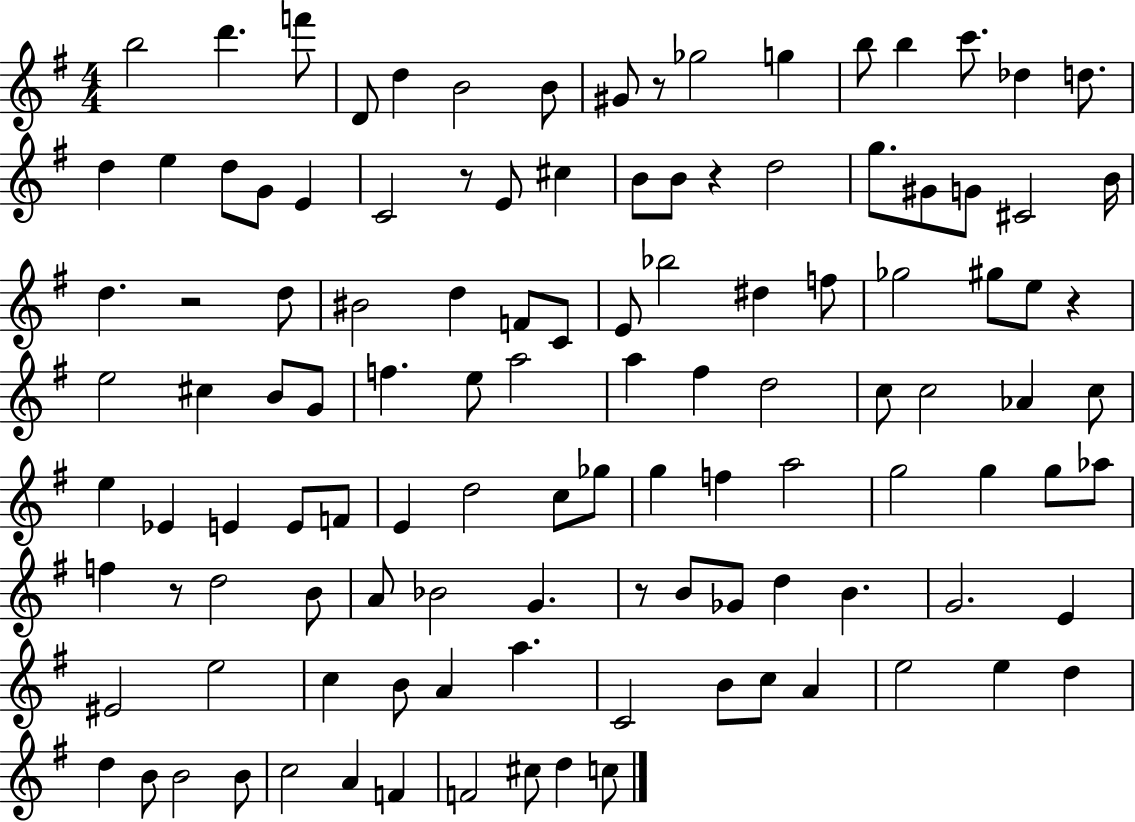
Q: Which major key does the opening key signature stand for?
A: G major